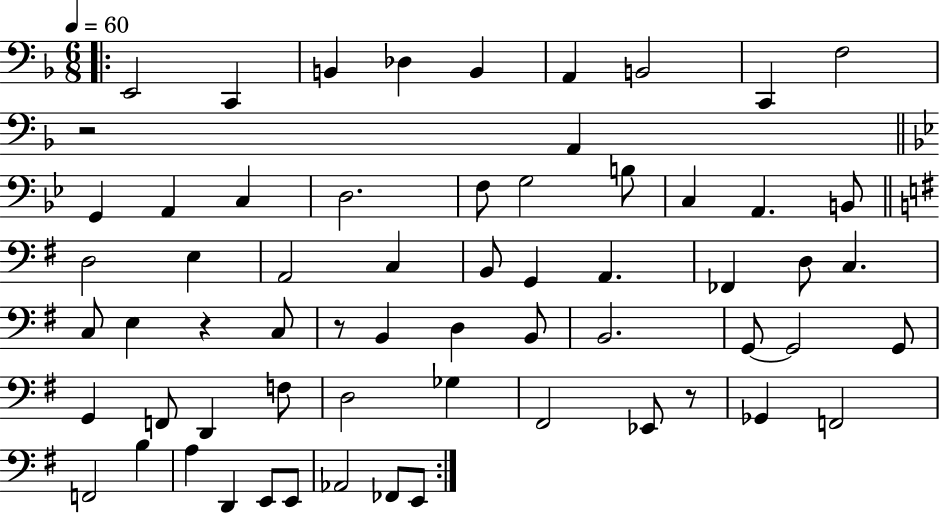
X:1
T:
M:6/8
L:1/8
Q:1/4=60
K:F clef=bass
|: E,,4 C,,2 | =B,,2 _D,2 =B,,2 | A,,2 =B,,4 | C,,2 F,4 |
z4 A,,2 ||
K:Bb clef=bass
G,,2 A,,2 C,2 | D,6 | F, G,4 =B, | C,2 A,,3 =B,, ||
K:G clef=bass
D,4 E,2 | A,,4 C,2 | B,, G,,2 A,,3 | _F,,2 D, C,3 |
C, E,2 z2 C, | z B,,2 D,2 B,, | B,,6 | G,,- G,,4 G,, |
G,,2 =F,, D,,2 =F, | D,4 _G,2 | F,,4 _E,, z | _G,,2 =F,,4 |
=F,,4 B,2 | A,2 D,,2 E,, E,, | _A,,4 _F,, E,, :|